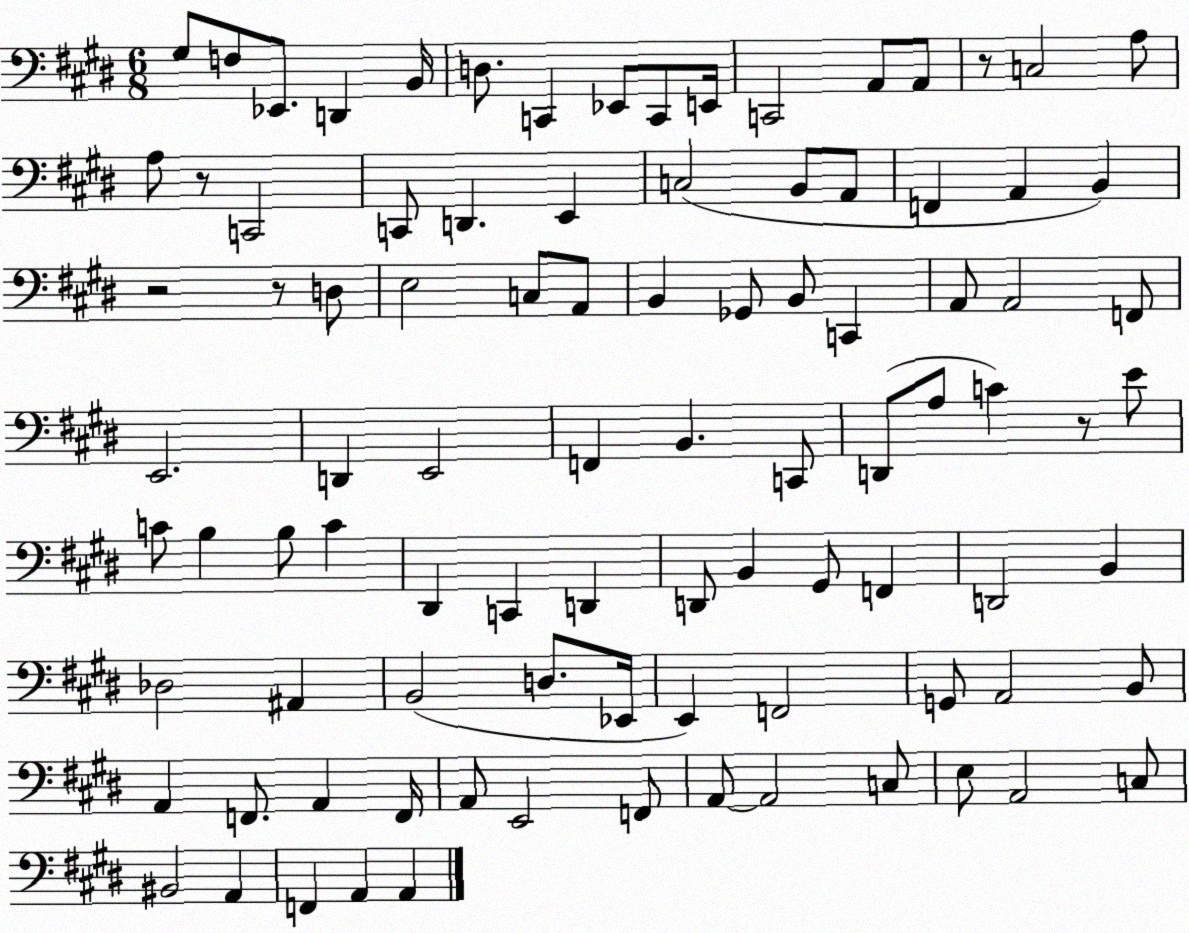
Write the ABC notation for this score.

X:1
T:
M:6/8
L:1/8
K:E clef=bass
G, =F, _E,,3/2 =D,,2 B,,/2 | =D,3/2 =C,,2 _E,, =C,, =E,,/2 | =C,,4 A,, A,, | z =C,4 A, |
A, z =C,,4 | =C,, =D,,3 E,,2 | (=C,4 B,, A,, | =F,,2 A,,2 B,,2) |
z4 z =D, | E,4 =C, A,, | B,,2 _G,, B,, =C,,2 | A,, A,,4 =F,, |
E,,6 | =D,,2 E,,4 | =F,,2 B,,3 =C,, | (=D,, A, =C2) z E |
=C B,2 B, =C2 | D,,2 =C,,2 =D,,2 | =D,, B,,2 G,, =F,,2 | =D,,4 B,,2 |
_D,4 ^A,,2 | (B,,4 =D,3/2 _E,,/2 | E,,2) =F,,4 | =G,, A,,4 B,, |
A,,2 =F,,3/2 A,,2 =F,,/2 | A,, E,,4 =F,, | A,,- A,,4 =C, | E, A,,4 =C, |
^B,,4 A,,2 | =F,,2 A,,2 A,,2 |]